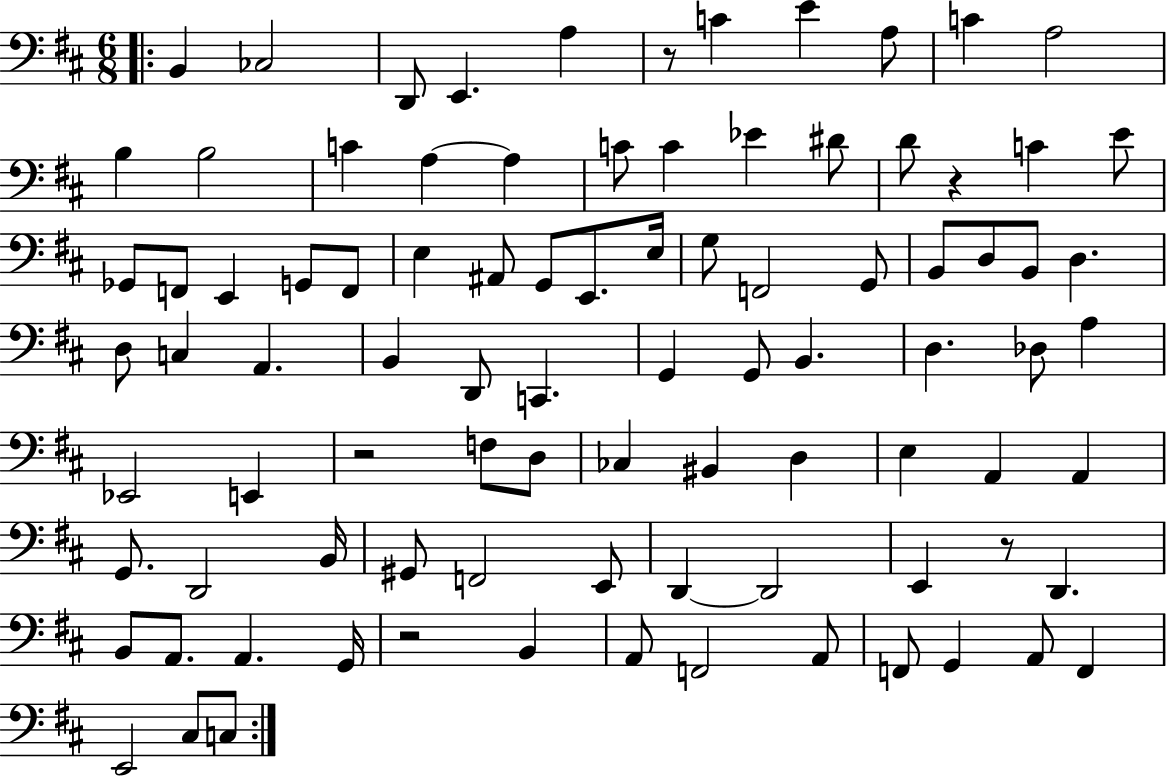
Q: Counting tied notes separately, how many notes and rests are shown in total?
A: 91